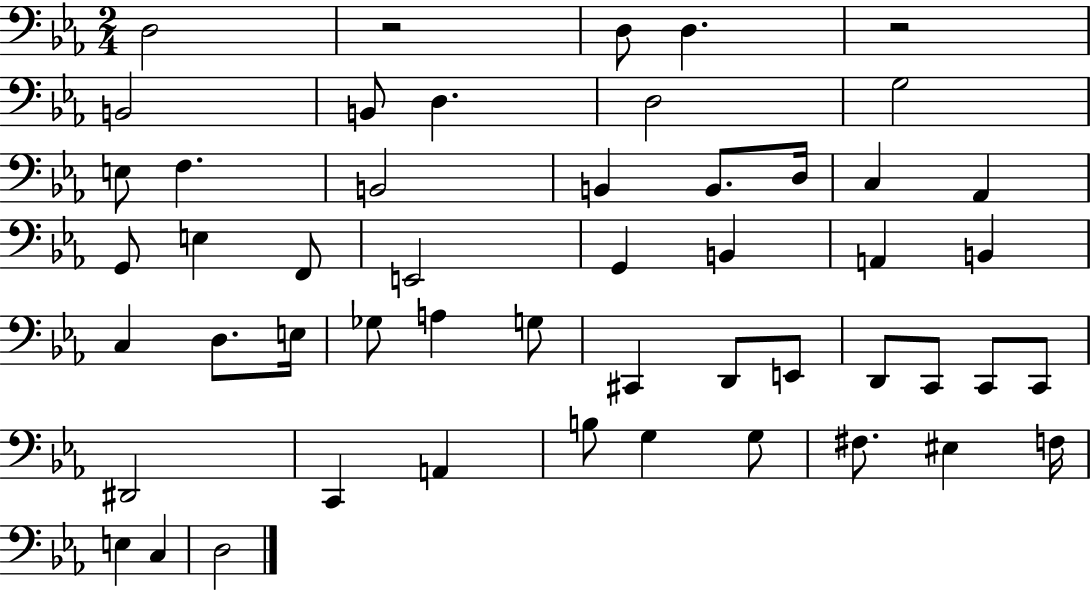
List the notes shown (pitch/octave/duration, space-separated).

D3/h R/h D3/e D3/q. R/h B2/h B2/e D3/q. D3/h G3/h E3/e F3/q. B2/h B2/q B2/e. D3/s C3/q Ab2/q G2/e E3/q F2/e E2/h G2/q B2/q A2/q B2/q C3/q D3/e. E3/s Gb3/e A3/q G3/e C#2/q D2/e E2/e D2/e C2/e C2/e C2/e D#2/h C2/q A2/q B3/e G3/q G3/e F#3/e. E#3/q F3/s E3/q C3/q D3/h